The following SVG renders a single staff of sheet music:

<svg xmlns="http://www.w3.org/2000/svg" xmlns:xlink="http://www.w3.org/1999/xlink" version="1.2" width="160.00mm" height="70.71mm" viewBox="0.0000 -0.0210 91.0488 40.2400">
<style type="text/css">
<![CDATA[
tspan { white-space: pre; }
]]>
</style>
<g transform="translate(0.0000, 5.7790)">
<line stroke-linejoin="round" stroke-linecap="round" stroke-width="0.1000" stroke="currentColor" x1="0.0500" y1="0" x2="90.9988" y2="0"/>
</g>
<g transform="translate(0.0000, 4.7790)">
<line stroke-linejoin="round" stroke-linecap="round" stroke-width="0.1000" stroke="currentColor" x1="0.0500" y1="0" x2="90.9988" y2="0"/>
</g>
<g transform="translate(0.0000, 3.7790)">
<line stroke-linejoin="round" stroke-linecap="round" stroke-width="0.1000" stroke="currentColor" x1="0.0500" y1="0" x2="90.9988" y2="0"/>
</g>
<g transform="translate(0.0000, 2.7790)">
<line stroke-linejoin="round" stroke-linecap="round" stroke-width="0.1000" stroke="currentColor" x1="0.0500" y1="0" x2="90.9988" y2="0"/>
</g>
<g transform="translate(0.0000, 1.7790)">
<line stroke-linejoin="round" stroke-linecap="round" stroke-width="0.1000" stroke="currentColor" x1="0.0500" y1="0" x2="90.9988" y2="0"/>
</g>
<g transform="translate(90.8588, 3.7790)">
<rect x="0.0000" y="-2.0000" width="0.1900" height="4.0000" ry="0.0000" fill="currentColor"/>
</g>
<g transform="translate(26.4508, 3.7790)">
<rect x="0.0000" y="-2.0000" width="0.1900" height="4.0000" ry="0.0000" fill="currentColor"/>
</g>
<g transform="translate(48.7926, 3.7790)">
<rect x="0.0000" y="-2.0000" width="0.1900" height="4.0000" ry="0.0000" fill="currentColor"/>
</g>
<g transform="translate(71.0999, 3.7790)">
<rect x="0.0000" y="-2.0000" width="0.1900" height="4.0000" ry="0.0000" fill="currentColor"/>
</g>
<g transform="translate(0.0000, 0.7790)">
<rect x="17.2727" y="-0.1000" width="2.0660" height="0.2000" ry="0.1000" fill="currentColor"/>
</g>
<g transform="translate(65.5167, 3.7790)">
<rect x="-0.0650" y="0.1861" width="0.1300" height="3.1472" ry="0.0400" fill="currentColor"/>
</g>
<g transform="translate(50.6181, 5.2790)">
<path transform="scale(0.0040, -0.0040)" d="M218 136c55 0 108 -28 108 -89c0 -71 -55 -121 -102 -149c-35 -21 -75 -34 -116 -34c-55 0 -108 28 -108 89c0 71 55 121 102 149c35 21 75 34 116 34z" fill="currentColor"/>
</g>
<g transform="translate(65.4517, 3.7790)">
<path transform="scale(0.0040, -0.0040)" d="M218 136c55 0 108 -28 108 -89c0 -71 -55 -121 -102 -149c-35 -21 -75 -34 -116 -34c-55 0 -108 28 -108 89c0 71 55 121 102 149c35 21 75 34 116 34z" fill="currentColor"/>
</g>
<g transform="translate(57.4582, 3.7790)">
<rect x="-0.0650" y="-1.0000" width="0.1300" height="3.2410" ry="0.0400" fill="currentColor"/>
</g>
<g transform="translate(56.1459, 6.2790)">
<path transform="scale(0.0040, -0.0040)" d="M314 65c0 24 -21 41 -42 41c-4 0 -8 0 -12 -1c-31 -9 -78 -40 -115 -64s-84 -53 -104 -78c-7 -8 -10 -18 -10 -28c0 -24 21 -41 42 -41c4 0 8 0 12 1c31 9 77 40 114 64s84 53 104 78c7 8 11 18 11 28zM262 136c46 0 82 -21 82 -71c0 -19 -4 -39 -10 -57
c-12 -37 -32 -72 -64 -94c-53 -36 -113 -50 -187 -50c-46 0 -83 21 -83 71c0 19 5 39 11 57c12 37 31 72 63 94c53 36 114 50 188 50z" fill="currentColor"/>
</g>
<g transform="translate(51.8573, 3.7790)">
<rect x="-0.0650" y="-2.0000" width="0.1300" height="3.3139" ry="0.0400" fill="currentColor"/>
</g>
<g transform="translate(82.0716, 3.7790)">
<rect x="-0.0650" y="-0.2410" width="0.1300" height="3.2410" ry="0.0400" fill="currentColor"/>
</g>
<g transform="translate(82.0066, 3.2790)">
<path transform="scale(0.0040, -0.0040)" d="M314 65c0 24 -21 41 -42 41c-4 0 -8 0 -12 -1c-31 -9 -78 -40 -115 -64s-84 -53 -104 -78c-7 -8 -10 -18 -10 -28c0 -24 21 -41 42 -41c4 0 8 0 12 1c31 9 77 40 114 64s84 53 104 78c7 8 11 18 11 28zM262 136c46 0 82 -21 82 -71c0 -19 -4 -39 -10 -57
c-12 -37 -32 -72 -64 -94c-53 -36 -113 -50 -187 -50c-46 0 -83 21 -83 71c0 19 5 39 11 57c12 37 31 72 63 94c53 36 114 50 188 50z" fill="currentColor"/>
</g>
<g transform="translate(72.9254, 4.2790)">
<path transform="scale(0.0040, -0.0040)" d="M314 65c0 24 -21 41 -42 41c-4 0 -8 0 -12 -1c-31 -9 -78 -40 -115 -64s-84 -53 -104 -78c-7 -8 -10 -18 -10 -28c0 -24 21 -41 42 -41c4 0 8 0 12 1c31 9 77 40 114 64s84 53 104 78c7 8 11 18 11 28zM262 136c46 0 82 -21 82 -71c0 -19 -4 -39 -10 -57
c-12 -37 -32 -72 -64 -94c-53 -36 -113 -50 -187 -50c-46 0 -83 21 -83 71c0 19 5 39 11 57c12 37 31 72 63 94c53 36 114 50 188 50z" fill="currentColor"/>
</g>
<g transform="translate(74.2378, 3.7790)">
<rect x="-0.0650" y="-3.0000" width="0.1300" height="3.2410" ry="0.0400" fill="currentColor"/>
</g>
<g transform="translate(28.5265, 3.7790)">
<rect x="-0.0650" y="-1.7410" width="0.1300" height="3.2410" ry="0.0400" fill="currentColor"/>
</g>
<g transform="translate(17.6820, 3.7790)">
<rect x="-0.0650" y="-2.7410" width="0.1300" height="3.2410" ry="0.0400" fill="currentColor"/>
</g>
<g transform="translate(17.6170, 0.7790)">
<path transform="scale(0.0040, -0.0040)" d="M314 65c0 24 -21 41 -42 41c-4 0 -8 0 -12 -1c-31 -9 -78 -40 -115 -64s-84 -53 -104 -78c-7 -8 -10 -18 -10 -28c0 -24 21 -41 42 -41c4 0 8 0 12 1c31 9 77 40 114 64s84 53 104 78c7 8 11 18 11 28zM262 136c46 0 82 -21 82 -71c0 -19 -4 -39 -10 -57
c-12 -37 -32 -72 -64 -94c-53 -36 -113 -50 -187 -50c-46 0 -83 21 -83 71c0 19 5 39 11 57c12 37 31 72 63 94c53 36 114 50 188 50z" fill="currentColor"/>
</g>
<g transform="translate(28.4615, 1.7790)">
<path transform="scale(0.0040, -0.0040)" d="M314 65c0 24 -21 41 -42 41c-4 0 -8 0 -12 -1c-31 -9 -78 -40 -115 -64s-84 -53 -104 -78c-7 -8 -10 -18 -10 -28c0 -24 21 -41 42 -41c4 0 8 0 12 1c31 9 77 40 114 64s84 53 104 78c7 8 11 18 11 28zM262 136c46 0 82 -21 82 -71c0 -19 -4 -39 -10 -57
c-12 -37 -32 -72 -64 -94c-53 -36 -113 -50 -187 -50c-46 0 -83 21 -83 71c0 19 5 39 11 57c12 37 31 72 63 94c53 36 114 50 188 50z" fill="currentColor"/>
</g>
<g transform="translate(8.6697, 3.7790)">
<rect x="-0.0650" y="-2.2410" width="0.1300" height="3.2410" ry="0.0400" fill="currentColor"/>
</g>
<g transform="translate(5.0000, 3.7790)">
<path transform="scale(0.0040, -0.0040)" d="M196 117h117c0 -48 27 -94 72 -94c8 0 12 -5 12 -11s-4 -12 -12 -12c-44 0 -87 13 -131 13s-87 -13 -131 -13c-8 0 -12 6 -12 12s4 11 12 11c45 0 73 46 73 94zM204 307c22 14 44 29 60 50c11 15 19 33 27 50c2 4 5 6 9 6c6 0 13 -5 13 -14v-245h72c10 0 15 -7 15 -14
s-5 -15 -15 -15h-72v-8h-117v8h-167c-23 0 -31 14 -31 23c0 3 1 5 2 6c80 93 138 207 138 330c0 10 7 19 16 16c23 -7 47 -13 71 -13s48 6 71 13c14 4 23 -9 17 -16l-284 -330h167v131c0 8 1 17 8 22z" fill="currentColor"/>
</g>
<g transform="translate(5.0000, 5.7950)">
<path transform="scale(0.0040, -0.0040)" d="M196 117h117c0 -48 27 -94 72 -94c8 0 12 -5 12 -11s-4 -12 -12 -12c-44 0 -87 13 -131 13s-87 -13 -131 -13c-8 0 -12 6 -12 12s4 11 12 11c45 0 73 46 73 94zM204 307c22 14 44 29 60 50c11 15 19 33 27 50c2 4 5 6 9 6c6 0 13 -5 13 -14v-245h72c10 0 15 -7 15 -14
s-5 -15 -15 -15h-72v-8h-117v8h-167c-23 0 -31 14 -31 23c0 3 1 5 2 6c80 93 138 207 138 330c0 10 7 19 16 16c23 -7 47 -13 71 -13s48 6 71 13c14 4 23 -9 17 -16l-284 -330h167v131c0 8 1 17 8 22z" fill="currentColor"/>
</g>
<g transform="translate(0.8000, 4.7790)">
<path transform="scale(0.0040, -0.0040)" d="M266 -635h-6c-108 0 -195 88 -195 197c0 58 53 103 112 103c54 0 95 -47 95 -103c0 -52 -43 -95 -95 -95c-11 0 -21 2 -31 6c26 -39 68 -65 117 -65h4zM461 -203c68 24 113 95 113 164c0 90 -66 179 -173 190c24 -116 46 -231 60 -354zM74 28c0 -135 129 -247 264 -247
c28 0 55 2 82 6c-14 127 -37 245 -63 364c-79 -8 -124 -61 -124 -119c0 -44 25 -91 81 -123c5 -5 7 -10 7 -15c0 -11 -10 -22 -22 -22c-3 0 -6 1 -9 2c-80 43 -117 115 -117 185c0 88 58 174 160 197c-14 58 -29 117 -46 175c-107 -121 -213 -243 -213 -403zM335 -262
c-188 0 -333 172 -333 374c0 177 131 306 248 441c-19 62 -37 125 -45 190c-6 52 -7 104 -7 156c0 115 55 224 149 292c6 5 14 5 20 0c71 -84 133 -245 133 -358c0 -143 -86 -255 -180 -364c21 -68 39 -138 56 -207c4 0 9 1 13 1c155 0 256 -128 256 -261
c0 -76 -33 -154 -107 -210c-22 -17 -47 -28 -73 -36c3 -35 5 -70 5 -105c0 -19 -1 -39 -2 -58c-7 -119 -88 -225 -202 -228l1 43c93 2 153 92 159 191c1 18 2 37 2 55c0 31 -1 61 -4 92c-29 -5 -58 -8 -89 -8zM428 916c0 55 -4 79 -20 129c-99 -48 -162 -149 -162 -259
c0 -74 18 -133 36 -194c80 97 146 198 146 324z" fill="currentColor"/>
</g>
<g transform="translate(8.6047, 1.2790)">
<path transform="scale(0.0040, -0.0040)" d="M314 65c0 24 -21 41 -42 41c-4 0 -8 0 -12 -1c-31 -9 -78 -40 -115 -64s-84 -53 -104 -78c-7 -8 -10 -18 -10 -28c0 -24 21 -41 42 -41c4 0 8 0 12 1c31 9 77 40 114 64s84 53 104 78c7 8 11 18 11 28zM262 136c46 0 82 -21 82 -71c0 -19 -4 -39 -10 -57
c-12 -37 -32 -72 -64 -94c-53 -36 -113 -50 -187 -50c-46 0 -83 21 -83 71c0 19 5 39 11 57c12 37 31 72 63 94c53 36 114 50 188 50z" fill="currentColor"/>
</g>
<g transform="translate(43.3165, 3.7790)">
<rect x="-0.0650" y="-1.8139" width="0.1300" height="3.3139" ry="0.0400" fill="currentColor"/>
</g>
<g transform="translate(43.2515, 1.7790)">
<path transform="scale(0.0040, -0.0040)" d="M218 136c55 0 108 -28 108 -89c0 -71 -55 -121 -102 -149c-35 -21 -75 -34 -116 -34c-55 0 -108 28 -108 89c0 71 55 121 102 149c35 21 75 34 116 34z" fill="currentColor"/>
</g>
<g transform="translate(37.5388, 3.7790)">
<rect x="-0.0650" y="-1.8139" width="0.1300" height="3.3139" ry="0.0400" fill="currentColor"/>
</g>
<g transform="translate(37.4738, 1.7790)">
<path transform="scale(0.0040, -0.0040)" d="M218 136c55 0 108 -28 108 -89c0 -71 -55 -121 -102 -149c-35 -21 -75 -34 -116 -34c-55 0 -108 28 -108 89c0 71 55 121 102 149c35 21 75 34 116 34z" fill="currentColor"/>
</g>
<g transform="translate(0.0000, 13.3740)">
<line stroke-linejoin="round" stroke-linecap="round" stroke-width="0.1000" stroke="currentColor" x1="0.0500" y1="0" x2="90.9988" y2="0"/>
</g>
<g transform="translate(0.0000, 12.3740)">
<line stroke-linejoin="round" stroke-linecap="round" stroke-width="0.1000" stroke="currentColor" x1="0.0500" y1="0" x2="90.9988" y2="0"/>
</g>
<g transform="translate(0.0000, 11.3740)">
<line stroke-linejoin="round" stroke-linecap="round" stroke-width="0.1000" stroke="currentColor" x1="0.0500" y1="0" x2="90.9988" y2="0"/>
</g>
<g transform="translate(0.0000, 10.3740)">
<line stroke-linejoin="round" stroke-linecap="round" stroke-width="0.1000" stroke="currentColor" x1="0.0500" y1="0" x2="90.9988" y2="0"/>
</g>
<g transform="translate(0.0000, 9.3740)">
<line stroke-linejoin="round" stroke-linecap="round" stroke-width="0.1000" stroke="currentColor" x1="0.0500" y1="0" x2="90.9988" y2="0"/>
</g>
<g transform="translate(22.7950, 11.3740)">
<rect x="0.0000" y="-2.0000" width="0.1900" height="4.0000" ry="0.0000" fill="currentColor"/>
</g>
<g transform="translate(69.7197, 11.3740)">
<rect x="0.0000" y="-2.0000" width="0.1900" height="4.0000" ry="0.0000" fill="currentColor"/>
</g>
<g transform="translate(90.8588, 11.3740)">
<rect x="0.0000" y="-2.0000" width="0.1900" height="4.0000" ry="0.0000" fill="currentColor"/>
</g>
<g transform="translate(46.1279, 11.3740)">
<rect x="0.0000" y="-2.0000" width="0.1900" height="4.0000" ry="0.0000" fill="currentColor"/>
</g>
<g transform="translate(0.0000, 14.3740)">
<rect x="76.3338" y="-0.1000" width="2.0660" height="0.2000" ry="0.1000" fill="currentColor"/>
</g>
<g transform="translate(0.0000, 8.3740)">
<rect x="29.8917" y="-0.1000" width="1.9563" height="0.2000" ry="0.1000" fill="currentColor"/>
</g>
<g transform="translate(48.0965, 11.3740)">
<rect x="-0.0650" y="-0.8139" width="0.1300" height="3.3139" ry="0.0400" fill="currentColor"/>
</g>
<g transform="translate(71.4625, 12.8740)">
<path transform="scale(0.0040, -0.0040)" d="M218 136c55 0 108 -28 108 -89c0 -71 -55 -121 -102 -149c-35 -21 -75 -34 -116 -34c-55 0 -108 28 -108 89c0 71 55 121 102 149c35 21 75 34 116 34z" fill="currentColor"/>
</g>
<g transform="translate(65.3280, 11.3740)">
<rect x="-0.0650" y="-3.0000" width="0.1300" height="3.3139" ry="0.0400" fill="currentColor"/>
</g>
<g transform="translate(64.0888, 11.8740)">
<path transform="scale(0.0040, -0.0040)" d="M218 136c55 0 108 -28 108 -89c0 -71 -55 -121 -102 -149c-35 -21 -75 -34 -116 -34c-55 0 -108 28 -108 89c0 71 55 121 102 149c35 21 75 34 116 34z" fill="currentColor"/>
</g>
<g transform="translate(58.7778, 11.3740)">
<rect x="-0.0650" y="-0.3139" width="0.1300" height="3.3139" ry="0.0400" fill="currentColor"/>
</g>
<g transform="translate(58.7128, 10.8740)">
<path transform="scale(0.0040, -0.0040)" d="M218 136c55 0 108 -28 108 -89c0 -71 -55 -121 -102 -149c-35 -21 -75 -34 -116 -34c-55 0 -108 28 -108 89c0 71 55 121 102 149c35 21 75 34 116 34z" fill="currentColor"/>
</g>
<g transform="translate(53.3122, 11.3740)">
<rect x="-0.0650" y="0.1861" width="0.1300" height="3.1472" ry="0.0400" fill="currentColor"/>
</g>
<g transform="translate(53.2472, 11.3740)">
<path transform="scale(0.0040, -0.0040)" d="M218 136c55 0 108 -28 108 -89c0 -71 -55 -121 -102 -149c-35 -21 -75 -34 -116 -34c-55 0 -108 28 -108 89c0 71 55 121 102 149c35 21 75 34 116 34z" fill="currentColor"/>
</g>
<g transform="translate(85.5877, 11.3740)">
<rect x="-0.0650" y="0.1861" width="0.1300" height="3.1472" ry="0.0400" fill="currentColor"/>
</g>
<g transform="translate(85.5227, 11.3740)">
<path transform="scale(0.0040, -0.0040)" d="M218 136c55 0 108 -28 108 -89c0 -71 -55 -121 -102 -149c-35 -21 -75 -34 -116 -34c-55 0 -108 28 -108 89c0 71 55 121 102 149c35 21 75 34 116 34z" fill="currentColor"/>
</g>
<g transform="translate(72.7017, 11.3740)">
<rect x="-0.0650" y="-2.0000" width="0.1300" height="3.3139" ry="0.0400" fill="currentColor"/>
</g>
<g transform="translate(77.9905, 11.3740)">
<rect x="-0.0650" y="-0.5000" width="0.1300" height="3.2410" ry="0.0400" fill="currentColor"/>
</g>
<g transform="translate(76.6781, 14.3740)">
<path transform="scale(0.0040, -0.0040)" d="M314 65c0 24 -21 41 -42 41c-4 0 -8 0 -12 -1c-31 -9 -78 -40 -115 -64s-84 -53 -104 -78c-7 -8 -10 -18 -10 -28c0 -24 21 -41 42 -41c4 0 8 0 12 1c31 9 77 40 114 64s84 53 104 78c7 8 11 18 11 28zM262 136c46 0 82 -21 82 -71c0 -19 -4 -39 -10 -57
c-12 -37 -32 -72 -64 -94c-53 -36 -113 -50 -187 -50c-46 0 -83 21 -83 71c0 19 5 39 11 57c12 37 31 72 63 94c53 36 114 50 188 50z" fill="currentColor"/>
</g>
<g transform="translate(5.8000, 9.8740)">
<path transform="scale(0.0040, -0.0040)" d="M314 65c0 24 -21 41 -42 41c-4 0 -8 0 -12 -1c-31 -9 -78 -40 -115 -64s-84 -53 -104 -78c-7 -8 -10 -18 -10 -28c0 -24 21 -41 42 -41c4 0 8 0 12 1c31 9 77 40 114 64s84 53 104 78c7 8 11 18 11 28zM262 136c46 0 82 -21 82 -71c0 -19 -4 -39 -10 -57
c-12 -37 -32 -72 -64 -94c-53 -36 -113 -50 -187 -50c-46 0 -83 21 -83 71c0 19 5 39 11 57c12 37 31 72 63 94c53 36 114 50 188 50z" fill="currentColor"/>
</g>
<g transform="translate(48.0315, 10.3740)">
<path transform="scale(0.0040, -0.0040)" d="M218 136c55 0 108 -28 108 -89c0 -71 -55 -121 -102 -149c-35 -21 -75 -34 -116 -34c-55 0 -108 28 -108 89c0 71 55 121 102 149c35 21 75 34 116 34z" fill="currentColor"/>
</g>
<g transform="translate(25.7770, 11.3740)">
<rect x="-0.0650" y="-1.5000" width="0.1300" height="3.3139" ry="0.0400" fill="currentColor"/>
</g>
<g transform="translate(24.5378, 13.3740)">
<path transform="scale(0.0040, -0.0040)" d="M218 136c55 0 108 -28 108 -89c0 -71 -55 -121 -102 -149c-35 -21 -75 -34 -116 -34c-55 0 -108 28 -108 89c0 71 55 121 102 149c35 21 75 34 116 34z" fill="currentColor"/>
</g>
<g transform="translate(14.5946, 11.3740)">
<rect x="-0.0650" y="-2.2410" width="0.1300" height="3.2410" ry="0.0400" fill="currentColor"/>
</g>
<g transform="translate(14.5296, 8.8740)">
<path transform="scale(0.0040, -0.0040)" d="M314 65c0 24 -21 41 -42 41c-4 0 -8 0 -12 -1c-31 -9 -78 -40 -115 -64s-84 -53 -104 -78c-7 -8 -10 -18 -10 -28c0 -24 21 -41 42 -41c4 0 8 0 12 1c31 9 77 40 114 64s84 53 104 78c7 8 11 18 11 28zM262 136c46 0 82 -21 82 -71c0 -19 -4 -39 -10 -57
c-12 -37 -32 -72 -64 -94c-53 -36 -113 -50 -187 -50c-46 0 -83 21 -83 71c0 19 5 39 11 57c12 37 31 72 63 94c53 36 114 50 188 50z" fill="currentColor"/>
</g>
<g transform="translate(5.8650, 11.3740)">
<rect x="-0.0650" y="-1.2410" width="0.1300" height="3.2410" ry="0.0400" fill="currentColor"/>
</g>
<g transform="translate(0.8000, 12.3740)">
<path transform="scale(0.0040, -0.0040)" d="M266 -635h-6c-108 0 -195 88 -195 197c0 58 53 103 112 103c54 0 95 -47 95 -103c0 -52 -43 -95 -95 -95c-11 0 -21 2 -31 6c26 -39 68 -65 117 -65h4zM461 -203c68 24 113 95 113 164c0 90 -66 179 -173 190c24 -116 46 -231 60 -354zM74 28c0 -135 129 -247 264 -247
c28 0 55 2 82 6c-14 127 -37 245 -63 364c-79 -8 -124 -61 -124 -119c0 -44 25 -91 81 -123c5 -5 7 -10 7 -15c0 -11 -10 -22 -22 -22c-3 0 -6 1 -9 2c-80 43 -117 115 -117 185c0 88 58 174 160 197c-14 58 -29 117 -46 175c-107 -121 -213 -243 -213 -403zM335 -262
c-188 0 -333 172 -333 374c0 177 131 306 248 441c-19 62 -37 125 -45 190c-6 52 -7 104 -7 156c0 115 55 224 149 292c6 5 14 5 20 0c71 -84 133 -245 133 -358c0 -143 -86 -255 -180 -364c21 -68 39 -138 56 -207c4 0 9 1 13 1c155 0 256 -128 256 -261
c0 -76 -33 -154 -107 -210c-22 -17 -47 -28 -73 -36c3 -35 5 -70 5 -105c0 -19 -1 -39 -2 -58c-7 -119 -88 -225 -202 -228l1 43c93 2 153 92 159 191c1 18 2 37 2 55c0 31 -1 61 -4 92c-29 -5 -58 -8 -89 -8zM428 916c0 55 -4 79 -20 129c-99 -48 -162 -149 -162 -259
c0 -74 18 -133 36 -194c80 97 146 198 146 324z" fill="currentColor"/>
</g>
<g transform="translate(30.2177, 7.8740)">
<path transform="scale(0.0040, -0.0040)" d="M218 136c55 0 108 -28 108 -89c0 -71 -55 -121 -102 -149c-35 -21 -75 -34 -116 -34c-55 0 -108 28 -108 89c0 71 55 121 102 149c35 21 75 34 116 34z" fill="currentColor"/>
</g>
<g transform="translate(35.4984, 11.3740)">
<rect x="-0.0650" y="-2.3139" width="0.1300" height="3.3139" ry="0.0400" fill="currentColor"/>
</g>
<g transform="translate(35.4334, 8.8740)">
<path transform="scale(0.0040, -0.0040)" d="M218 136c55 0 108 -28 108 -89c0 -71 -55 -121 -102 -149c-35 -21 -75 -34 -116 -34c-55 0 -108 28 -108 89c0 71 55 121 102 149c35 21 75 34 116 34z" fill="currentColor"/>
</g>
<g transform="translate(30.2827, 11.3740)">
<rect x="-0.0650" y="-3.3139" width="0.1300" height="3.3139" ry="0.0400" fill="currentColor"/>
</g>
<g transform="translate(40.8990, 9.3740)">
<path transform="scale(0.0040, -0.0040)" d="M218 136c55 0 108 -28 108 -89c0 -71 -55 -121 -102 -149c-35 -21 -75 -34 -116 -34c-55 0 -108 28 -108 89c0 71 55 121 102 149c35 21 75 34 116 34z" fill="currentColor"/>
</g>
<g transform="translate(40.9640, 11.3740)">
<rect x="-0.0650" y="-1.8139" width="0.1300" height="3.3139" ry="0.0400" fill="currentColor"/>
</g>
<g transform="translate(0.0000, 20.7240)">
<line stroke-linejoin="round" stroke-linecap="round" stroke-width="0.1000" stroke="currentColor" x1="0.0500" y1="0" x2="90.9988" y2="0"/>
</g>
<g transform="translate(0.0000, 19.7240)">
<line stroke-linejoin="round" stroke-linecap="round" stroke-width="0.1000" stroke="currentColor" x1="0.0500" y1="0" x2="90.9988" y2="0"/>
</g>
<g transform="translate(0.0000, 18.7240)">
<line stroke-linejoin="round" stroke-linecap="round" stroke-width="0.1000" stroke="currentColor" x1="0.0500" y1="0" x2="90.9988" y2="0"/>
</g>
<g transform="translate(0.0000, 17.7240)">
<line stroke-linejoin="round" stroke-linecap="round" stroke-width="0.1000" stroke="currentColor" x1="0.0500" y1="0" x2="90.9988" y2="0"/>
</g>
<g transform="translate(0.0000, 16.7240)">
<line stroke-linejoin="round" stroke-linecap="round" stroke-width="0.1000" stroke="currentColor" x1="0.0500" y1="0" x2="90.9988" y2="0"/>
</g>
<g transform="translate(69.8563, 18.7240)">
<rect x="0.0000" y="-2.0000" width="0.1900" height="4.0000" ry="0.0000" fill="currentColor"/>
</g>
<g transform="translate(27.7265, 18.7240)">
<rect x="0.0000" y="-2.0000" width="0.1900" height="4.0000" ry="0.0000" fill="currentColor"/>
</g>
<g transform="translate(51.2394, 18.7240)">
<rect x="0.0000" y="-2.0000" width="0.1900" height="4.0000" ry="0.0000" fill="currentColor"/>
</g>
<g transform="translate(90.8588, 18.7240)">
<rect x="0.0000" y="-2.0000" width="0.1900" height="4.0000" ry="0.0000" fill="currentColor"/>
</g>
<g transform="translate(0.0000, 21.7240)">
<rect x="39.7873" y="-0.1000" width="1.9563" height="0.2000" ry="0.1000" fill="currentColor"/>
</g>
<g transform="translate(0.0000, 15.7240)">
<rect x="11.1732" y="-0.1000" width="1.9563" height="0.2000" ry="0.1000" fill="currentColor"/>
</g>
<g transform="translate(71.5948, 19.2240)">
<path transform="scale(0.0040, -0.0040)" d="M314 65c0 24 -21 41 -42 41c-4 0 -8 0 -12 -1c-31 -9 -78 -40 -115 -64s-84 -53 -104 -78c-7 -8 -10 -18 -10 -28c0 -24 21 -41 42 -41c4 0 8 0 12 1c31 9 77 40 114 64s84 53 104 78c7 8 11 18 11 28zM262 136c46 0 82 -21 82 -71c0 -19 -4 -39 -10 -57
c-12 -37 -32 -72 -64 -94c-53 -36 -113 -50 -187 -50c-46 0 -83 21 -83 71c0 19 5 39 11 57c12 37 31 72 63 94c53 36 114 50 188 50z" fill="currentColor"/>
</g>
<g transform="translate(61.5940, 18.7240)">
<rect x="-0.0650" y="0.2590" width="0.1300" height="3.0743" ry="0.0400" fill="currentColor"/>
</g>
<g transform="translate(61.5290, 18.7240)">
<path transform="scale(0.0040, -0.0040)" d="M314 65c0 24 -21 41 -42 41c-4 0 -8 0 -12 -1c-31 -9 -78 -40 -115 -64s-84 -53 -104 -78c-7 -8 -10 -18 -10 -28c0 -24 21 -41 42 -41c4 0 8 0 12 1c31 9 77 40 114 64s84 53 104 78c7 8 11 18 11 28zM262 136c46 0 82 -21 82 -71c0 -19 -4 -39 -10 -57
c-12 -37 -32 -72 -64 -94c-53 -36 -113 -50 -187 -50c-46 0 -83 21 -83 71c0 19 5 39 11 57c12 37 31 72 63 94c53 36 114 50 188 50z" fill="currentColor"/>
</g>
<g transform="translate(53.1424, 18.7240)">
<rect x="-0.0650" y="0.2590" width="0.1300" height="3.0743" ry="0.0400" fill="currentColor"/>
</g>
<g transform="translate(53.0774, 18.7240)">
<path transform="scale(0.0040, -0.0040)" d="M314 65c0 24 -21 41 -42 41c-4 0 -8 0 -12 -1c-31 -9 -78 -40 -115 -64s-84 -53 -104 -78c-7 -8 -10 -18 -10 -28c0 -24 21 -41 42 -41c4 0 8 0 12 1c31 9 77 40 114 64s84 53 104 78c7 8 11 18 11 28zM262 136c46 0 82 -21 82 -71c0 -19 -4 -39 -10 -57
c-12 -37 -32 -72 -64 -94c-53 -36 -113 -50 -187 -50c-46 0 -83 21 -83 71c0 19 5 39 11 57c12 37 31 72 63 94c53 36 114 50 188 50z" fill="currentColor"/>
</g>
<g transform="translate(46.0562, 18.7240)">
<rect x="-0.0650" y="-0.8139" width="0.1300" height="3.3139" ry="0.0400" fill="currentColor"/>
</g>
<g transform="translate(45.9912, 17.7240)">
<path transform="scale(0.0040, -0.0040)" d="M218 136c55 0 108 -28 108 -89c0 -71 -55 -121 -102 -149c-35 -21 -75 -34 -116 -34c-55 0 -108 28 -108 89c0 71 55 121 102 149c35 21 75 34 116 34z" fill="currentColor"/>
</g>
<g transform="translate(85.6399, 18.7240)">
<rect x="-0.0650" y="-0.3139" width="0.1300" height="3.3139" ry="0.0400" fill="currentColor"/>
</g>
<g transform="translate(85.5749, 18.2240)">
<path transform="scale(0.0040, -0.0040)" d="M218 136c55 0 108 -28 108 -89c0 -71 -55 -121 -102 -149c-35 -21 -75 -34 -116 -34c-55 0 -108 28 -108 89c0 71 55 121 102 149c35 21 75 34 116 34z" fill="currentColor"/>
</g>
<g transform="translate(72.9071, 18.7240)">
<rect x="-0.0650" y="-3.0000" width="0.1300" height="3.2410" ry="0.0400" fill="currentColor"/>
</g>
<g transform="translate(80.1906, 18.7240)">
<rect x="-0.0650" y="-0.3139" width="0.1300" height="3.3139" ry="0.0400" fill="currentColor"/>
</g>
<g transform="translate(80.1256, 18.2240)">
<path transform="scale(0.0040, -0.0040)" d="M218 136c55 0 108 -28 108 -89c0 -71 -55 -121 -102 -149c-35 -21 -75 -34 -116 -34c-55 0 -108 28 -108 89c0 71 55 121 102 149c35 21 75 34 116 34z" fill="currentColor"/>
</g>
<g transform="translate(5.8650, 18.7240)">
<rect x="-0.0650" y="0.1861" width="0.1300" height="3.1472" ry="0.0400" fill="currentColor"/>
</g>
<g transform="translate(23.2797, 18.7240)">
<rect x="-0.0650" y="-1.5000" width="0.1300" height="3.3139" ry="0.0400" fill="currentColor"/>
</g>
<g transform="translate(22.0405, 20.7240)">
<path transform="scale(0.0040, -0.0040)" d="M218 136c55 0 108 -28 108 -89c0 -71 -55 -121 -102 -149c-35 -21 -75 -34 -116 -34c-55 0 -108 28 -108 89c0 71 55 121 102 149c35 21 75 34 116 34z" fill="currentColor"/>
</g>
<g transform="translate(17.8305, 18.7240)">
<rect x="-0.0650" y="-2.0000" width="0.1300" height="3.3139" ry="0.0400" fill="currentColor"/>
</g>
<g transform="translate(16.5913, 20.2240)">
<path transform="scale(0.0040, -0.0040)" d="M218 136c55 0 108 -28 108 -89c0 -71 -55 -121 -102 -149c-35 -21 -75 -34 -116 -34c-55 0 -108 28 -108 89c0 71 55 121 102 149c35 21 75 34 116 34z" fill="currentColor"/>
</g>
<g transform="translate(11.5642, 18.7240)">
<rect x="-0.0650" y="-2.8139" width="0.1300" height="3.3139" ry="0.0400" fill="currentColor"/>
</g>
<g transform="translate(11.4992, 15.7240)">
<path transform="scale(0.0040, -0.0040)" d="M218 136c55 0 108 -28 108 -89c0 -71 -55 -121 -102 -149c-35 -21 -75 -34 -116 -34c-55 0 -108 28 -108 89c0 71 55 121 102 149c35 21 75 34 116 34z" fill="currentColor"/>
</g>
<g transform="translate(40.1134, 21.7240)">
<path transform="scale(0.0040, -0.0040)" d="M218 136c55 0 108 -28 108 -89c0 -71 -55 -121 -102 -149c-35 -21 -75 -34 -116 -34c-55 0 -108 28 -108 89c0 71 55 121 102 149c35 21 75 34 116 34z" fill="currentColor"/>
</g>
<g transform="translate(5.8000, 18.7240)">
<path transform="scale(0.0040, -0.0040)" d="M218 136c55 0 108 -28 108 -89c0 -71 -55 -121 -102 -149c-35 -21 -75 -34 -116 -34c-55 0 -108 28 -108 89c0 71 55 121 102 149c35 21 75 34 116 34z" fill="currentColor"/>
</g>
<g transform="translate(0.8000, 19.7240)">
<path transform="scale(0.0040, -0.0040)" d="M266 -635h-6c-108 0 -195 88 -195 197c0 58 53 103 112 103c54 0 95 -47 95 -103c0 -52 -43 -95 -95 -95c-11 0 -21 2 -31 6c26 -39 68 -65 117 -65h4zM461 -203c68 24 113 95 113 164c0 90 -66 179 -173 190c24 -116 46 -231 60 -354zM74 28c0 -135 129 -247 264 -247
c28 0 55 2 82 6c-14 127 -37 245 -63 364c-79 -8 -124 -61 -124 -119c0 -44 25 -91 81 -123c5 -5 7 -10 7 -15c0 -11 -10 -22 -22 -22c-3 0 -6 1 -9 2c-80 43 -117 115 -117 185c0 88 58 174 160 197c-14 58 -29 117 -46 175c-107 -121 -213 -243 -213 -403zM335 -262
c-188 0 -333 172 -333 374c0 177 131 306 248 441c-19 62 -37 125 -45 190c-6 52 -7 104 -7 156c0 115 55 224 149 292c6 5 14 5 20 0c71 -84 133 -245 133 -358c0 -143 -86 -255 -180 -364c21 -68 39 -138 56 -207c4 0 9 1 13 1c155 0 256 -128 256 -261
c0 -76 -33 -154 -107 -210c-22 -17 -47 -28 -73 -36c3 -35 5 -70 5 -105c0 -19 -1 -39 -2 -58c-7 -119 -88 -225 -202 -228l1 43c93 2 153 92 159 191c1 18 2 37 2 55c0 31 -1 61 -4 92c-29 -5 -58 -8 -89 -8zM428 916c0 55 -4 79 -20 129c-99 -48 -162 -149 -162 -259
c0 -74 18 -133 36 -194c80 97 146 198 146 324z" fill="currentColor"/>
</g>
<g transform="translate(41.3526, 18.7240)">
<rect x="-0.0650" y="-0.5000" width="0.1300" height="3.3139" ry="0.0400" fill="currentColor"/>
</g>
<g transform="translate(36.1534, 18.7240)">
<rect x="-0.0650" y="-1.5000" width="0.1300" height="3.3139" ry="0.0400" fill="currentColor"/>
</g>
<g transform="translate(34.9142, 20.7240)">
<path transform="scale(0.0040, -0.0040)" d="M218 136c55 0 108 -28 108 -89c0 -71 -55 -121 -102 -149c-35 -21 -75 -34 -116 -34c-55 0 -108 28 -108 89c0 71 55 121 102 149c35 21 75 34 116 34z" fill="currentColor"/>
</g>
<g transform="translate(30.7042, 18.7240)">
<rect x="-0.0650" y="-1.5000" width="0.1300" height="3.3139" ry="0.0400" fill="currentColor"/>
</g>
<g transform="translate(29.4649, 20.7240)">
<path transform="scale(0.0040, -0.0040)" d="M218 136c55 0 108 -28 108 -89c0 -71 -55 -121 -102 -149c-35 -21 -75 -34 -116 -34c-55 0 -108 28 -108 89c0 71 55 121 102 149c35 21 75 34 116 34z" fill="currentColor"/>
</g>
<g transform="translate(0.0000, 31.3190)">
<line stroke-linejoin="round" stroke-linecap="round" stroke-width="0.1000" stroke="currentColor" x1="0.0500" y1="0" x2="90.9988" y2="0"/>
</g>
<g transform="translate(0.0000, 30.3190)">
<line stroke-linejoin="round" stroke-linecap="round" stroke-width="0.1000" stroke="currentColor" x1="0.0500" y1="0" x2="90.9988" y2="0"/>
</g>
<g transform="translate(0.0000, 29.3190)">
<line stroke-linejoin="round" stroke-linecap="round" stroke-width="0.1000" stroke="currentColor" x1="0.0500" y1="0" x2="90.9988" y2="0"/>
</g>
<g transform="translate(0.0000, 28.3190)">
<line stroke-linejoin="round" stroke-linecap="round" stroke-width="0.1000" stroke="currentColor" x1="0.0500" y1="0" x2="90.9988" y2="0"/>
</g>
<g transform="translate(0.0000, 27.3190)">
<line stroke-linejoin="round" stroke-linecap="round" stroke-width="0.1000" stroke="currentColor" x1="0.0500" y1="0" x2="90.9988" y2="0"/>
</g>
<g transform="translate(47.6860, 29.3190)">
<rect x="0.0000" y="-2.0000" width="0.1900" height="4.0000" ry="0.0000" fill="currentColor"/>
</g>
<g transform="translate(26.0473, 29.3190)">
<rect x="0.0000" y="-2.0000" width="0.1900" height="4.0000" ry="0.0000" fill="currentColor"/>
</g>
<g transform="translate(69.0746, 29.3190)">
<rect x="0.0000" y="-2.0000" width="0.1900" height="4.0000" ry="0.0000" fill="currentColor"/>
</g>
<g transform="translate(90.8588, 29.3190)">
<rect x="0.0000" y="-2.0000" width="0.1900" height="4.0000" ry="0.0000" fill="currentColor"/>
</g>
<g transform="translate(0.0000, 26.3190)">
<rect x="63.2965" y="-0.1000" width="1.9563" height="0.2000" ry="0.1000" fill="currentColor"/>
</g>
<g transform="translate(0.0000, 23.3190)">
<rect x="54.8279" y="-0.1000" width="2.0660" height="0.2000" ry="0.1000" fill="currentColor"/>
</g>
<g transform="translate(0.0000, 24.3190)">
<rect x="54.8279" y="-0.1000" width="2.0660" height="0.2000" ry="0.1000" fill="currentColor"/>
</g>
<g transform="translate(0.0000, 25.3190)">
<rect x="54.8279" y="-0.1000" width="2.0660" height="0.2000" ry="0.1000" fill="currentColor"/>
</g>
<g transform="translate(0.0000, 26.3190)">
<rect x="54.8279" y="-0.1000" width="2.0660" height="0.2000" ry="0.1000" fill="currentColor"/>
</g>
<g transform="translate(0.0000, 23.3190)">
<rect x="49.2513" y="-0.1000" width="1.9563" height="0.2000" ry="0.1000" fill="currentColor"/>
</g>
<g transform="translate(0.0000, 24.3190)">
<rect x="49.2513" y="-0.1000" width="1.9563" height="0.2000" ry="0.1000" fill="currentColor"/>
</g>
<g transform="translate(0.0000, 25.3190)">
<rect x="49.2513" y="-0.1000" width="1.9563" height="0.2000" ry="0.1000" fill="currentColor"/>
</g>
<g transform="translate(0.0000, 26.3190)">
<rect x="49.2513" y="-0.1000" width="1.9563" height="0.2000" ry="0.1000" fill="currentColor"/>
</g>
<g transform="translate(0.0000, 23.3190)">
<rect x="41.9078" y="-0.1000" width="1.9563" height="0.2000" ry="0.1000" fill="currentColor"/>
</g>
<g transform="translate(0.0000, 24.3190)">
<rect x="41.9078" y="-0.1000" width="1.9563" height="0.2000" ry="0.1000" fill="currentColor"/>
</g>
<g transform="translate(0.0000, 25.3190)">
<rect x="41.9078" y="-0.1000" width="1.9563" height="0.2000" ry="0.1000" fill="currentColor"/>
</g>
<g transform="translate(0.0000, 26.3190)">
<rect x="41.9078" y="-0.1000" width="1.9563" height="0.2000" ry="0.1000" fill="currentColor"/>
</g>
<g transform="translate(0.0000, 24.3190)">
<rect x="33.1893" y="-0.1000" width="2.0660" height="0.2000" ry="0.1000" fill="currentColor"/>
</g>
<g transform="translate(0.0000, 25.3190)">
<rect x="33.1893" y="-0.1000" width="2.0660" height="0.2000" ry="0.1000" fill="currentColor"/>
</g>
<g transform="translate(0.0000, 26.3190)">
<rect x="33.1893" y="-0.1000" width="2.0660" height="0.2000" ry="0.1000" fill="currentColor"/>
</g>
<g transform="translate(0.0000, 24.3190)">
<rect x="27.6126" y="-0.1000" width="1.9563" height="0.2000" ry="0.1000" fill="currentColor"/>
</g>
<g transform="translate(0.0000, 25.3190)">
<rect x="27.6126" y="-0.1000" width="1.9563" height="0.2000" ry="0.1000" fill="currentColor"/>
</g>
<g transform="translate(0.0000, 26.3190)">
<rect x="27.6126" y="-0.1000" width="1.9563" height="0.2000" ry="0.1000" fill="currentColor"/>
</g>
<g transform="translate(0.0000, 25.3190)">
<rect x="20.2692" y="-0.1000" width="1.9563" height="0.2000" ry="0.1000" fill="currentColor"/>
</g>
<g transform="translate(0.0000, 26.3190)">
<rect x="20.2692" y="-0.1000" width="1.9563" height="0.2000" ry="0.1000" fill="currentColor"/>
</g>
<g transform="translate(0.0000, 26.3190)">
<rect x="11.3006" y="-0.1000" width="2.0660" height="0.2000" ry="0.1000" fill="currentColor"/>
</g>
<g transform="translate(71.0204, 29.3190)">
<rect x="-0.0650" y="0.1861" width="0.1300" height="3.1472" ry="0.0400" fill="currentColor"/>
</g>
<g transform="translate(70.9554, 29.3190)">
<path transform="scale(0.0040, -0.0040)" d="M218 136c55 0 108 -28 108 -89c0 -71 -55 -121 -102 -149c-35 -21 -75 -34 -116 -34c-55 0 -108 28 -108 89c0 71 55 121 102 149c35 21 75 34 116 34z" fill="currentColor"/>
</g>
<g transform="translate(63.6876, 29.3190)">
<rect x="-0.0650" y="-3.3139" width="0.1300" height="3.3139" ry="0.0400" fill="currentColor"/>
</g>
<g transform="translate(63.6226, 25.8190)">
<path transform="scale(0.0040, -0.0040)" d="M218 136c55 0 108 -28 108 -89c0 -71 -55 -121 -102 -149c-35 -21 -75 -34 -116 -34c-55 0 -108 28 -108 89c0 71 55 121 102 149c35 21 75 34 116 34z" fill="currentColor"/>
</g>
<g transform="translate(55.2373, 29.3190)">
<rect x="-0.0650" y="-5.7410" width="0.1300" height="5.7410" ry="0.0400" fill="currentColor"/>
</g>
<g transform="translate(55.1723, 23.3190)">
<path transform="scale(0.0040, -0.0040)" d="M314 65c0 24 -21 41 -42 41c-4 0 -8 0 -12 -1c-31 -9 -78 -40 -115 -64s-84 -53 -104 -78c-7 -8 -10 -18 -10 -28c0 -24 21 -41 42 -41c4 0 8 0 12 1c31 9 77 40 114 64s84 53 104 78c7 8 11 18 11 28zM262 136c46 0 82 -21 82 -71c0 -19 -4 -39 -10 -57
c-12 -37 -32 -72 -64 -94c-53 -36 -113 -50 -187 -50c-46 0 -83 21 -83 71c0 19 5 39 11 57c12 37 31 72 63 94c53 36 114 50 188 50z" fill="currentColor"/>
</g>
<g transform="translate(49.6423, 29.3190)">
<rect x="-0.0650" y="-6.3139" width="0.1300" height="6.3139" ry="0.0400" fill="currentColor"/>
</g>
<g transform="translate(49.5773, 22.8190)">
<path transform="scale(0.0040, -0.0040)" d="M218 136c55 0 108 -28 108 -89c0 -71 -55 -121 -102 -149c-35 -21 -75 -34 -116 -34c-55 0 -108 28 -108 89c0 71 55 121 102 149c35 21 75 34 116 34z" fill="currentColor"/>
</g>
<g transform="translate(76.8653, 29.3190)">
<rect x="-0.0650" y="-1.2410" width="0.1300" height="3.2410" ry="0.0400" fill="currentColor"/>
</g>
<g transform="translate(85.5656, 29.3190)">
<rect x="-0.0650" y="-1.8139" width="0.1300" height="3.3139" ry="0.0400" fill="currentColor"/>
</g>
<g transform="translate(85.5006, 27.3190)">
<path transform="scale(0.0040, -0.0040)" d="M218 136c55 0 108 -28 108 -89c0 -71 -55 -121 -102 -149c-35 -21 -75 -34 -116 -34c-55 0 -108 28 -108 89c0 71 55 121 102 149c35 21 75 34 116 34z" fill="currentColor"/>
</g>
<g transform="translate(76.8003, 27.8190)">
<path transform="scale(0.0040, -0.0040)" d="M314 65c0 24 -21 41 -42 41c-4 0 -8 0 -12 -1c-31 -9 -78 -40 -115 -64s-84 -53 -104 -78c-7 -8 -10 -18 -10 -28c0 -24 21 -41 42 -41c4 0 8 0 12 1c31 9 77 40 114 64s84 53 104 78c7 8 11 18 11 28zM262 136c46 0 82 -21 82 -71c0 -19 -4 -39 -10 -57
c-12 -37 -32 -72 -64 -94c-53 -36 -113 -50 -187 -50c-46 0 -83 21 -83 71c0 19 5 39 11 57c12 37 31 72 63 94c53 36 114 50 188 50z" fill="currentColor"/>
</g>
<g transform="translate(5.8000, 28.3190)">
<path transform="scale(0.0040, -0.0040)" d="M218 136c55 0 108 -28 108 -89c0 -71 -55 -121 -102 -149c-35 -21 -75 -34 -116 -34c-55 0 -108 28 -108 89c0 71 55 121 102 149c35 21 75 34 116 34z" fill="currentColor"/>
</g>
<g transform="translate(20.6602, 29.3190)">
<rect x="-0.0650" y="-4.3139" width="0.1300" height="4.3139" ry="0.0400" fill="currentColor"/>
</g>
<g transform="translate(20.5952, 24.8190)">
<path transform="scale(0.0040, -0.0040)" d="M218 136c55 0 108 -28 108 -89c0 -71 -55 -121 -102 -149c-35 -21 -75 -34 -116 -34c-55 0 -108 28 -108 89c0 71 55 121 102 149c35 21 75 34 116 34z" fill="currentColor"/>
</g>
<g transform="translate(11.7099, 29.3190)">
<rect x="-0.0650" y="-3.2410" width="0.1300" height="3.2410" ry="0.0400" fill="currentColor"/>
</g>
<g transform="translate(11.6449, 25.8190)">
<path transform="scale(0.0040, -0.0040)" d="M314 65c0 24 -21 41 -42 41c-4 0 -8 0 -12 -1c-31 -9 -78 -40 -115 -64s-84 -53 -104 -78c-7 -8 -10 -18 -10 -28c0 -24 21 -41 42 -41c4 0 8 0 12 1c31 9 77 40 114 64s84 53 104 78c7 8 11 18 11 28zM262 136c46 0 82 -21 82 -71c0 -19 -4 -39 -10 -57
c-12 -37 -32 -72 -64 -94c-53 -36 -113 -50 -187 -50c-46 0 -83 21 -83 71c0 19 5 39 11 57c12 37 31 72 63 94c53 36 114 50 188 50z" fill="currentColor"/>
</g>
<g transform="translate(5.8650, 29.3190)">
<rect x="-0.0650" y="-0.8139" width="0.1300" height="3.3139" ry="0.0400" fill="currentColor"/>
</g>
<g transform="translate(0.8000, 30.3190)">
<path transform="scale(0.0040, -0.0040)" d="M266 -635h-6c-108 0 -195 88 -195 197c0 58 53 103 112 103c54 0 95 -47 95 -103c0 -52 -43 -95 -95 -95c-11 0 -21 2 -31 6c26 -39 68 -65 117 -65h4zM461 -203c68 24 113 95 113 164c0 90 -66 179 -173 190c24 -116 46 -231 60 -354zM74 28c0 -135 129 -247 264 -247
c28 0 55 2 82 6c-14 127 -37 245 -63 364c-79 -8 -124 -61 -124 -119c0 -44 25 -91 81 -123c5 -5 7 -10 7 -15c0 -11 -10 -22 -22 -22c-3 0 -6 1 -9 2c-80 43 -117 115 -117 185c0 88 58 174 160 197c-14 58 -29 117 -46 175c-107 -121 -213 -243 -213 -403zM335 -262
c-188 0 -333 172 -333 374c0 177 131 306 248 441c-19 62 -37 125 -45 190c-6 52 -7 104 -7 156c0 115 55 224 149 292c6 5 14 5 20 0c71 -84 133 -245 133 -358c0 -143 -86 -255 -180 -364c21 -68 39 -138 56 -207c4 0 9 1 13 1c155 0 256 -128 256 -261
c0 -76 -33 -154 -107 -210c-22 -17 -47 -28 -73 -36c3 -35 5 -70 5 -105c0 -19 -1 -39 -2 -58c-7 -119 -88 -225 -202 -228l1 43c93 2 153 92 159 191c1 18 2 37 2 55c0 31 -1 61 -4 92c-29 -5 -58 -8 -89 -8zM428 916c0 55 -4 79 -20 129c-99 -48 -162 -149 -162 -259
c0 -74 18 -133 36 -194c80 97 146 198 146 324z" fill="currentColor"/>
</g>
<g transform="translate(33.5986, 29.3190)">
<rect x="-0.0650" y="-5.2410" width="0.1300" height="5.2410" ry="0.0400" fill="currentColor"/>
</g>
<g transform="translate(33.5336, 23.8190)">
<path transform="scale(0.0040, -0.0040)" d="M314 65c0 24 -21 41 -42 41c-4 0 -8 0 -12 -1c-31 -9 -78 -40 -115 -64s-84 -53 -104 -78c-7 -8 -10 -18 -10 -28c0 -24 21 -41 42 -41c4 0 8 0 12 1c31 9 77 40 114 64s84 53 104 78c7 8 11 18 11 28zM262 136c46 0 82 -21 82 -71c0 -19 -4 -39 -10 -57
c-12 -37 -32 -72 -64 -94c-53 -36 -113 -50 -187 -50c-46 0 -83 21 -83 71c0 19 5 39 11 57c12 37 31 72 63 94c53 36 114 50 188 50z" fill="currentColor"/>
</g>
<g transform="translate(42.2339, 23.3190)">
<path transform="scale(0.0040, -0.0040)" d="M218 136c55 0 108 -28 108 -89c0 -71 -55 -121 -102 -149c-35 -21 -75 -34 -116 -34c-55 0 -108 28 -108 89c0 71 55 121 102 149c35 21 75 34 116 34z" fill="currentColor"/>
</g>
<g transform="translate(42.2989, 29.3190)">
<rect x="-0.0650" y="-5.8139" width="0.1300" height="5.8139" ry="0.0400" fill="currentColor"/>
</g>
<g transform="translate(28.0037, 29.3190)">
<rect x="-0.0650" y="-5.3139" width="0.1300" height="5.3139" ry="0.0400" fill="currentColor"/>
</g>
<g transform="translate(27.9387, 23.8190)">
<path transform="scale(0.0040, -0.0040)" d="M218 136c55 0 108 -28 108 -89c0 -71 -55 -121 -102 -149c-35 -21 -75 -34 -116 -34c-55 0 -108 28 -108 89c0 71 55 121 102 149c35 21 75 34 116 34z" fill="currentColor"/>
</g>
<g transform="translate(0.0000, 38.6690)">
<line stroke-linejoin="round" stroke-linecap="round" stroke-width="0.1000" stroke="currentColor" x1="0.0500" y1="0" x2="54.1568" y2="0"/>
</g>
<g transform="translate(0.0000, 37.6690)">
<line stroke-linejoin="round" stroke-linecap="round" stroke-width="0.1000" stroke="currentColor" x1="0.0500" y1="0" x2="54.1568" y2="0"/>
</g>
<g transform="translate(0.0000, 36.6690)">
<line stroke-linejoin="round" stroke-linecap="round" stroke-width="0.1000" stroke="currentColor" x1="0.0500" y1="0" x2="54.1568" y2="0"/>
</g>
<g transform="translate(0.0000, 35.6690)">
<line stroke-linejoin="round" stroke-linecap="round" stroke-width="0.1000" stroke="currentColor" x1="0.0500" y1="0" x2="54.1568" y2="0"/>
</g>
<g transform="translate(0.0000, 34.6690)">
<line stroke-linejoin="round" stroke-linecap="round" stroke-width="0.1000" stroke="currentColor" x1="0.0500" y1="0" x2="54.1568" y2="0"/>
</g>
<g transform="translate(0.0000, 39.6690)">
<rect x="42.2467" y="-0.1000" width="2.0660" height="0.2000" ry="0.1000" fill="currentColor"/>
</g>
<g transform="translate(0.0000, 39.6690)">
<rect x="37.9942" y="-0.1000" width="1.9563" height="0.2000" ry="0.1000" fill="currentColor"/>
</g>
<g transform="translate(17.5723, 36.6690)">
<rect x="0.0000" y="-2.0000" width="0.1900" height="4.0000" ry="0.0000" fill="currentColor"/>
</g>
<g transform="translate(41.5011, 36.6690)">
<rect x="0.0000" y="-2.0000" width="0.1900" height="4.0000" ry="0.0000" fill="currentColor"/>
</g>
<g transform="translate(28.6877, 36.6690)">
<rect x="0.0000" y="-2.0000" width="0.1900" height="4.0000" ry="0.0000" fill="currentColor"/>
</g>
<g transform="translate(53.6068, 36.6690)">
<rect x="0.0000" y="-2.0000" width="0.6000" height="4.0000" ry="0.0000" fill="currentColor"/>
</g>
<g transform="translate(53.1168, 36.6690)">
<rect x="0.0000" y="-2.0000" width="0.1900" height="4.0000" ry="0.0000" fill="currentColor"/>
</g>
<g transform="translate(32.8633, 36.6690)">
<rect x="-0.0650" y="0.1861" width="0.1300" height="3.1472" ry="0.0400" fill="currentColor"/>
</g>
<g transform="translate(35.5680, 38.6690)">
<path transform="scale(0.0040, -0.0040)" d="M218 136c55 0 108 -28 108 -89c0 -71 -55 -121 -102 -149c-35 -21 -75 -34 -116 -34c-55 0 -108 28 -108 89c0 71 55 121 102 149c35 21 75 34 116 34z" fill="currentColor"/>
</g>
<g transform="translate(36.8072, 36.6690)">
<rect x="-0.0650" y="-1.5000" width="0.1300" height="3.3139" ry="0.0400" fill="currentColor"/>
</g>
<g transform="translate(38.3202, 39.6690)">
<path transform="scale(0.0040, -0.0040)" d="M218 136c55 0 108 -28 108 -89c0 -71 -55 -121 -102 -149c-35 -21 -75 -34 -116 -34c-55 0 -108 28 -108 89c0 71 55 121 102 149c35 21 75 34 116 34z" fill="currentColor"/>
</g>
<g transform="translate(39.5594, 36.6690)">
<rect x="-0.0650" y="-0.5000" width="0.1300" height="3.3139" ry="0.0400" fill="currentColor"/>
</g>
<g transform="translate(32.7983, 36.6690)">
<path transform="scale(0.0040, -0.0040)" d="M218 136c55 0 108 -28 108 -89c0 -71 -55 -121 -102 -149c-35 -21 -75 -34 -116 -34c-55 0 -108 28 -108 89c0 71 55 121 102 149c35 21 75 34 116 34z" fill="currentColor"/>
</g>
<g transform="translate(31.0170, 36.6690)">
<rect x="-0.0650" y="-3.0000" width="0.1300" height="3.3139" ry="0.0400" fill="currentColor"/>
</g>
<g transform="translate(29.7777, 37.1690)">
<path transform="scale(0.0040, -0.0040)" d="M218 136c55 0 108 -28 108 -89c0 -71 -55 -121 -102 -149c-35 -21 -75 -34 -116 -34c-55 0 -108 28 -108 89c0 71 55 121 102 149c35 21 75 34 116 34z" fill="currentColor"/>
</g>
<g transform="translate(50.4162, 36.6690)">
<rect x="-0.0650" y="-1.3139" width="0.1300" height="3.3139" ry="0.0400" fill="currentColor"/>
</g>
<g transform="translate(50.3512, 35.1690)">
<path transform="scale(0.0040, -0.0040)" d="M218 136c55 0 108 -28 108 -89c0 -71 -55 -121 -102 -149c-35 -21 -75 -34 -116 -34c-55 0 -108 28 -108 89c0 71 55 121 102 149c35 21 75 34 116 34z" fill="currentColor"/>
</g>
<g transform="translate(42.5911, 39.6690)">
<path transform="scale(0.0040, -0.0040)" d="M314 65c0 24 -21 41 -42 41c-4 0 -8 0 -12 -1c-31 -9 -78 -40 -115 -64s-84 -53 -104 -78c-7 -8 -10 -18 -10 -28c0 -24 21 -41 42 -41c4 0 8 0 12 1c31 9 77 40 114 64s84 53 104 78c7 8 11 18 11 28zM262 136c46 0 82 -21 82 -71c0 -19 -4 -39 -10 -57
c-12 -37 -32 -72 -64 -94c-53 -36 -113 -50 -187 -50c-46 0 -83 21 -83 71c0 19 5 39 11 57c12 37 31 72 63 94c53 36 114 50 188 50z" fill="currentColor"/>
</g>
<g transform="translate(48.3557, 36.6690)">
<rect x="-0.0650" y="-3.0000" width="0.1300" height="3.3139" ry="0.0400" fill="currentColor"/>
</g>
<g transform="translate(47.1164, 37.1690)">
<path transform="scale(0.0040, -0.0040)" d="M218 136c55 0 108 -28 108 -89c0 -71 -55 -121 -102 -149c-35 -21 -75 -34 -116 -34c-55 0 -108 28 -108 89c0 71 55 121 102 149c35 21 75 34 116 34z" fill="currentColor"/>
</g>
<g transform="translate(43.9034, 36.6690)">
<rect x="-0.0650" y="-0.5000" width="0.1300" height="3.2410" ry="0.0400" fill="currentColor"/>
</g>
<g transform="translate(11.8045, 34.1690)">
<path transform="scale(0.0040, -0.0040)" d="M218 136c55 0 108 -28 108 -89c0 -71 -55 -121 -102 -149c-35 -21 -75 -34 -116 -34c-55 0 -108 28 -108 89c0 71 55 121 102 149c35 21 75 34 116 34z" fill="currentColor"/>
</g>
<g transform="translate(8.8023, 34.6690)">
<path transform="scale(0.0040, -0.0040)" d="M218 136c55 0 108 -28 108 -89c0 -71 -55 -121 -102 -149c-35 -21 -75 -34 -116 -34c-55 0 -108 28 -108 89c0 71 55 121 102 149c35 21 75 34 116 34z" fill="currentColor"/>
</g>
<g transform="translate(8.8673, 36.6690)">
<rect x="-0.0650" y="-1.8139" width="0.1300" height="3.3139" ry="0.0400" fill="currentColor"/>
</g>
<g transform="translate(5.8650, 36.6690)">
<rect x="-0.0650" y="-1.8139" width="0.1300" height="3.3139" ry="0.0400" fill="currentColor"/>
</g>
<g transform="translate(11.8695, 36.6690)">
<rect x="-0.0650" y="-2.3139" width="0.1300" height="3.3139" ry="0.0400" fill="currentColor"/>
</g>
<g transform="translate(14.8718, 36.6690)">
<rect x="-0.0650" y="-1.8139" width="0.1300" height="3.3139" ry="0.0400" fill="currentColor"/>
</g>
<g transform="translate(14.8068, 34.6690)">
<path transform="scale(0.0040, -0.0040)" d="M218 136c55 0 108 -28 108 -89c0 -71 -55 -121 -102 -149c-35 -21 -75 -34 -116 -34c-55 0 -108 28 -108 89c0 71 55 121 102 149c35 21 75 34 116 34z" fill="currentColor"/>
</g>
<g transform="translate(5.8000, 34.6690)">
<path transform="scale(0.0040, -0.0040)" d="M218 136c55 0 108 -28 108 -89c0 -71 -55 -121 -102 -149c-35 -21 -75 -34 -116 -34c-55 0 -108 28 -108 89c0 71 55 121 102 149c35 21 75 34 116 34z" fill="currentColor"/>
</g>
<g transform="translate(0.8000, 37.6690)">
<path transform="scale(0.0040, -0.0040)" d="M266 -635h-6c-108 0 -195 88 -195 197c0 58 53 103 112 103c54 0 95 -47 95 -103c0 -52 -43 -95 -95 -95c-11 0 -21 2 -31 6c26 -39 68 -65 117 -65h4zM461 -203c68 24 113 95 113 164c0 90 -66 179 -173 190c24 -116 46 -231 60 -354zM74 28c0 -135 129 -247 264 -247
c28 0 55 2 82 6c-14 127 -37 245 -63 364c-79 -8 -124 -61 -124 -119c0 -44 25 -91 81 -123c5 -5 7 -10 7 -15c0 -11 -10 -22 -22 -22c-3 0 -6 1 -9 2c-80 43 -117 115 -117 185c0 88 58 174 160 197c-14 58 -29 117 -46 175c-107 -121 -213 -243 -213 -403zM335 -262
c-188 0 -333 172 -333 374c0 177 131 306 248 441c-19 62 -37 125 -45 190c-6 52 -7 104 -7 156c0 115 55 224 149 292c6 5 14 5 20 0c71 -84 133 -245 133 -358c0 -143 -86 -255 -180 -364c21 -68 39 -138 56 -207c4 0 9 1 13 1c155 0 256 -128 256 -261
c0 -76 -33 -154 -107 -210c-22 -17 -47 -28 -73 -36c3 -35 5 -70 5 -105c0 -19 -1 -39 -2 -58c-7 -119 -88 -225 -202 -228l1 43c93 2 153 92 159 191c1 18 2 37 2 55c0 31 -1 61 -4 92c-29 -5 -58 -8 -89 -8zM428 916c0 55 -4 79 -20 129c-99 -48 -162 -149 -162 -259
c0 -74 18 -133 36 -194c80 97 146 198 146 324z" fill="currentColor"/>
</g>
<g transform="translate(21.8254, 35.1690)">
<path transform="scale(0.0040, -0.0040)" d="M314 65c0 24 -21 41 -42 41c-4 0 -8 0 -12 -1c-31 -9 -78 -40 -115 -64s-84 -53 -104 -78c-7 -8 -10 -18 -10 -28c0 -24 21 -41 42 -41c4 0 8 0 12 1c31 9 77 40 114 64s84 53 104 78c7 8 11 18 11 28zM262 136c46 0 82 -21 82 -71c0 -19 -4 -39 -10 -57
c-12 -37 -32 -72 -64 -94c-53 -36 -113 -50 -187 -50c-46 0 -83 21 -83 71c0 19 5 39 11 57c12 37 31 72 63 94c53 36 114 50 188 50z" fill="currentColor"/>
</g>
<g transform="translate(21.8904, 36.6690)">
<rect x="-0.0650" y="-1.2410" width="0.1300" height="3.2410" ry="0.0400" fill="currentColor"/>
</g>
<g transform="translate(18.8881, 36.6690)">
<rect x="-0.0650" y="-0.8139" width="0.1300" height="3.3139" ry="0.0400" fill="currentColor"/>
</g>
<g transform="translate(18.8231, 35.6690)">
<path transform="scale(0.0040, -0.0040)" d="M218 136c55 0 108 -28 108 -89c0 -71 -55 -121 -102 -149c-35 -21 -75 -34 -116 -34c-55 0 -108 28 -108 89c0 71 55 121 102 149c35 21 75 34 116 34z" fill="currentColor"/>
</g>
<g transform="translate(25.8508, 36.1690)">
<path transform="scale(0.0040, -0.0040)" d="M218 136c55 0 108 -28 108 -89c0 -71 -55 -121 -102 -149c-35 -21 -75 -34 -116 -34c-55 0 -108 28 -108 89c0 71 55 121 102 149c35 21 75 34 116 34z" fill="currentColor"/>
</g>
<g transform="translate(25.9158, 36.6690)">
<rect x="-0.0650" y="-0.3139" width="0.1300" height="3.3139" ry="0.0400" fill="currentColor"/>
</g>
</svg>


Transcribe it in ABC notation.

X:1
T:
M:4/4
L:1/8
K:C
g4 a4 | f4 f2 f2 | F2 D4 B2 | A4 c4 |
e4 g4 | E2 b2 g2 f2 | d2 B2 c2 A2 | F2 C4 B2 |
B2 a2 F2 E2 | E2 E2 C2 d2 | B4 B4 | A4 c2 c2 |
d2 b4 d'2 | f'2 f'4 g'2 | a'2 g'4 b2 | B2 e4 f2 |
f2 f2 g2 f2 | d2 e4 c2 | A2 B2 E2 C2 | C4 A2 e2 |]